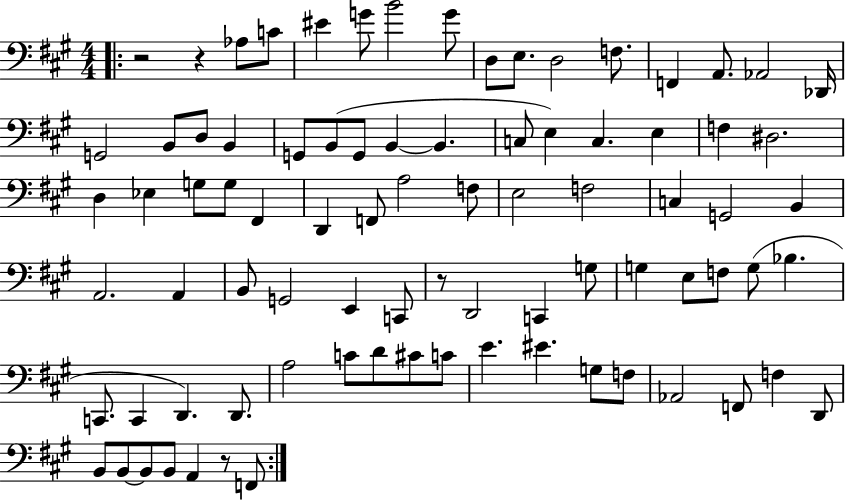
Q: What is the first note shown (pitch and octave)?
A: Ab3